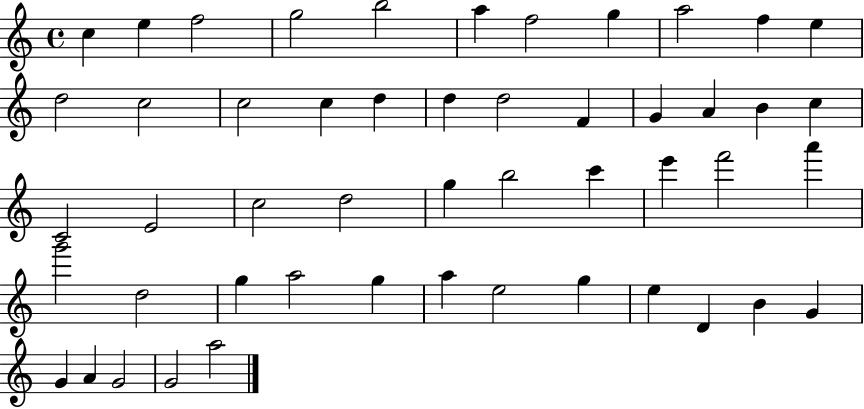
C5/q E5/q F5/h G5/h B5/h A5/q F5/h G5/q A5/h F5/q E5/q D5/h C5/h C5/h C5/q D5/q D5/q D5/h F4/q G4/q A4/q B4/q C5/q C4/h E4/h C5/h D5/h G5/q B5/h C6/q E6/q F6/h A6/q G6/h D5/h G5/q A5/h G5/q A5/q E5/h G5/q E5/q D4/q B4/q G4/q G4/q A4/q G4/h G4/h A5/h